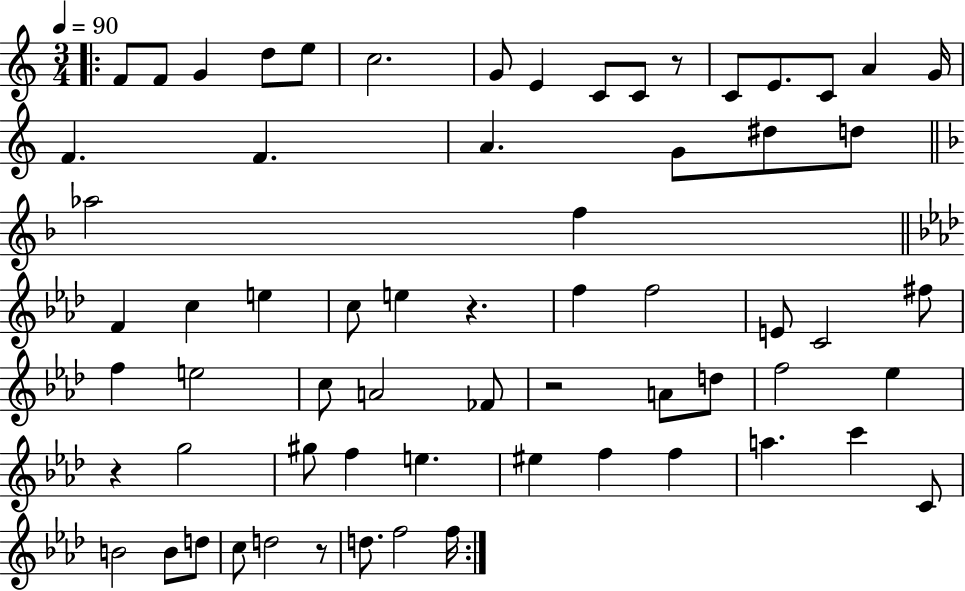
F4/e F4/e G4/q D5/e E5/e C5/h. G4/e E4/q C4/e C4/e R/e C4/e E4/e. C4/e A4/q G4/s F4/q. F4/q. A4/q. G4/e D#5/e D5/e Ab5/h F5/q F4/q C5/q E5/q C5/e E5/q R/q. F5/q F5/h E4/e C4/h F#5/e F5/q E5/h C5/e A4/h Fb4/e R/h A4/e D5/e F5/h Eb5/q R/q G5/h G#5/e F5/q E5/q. E#5/q F5/q F5/q A5/q. C6/q C4/e B4/h B4/e D5/e C5/e D5/h R/e D5/e. F5/h F5/s